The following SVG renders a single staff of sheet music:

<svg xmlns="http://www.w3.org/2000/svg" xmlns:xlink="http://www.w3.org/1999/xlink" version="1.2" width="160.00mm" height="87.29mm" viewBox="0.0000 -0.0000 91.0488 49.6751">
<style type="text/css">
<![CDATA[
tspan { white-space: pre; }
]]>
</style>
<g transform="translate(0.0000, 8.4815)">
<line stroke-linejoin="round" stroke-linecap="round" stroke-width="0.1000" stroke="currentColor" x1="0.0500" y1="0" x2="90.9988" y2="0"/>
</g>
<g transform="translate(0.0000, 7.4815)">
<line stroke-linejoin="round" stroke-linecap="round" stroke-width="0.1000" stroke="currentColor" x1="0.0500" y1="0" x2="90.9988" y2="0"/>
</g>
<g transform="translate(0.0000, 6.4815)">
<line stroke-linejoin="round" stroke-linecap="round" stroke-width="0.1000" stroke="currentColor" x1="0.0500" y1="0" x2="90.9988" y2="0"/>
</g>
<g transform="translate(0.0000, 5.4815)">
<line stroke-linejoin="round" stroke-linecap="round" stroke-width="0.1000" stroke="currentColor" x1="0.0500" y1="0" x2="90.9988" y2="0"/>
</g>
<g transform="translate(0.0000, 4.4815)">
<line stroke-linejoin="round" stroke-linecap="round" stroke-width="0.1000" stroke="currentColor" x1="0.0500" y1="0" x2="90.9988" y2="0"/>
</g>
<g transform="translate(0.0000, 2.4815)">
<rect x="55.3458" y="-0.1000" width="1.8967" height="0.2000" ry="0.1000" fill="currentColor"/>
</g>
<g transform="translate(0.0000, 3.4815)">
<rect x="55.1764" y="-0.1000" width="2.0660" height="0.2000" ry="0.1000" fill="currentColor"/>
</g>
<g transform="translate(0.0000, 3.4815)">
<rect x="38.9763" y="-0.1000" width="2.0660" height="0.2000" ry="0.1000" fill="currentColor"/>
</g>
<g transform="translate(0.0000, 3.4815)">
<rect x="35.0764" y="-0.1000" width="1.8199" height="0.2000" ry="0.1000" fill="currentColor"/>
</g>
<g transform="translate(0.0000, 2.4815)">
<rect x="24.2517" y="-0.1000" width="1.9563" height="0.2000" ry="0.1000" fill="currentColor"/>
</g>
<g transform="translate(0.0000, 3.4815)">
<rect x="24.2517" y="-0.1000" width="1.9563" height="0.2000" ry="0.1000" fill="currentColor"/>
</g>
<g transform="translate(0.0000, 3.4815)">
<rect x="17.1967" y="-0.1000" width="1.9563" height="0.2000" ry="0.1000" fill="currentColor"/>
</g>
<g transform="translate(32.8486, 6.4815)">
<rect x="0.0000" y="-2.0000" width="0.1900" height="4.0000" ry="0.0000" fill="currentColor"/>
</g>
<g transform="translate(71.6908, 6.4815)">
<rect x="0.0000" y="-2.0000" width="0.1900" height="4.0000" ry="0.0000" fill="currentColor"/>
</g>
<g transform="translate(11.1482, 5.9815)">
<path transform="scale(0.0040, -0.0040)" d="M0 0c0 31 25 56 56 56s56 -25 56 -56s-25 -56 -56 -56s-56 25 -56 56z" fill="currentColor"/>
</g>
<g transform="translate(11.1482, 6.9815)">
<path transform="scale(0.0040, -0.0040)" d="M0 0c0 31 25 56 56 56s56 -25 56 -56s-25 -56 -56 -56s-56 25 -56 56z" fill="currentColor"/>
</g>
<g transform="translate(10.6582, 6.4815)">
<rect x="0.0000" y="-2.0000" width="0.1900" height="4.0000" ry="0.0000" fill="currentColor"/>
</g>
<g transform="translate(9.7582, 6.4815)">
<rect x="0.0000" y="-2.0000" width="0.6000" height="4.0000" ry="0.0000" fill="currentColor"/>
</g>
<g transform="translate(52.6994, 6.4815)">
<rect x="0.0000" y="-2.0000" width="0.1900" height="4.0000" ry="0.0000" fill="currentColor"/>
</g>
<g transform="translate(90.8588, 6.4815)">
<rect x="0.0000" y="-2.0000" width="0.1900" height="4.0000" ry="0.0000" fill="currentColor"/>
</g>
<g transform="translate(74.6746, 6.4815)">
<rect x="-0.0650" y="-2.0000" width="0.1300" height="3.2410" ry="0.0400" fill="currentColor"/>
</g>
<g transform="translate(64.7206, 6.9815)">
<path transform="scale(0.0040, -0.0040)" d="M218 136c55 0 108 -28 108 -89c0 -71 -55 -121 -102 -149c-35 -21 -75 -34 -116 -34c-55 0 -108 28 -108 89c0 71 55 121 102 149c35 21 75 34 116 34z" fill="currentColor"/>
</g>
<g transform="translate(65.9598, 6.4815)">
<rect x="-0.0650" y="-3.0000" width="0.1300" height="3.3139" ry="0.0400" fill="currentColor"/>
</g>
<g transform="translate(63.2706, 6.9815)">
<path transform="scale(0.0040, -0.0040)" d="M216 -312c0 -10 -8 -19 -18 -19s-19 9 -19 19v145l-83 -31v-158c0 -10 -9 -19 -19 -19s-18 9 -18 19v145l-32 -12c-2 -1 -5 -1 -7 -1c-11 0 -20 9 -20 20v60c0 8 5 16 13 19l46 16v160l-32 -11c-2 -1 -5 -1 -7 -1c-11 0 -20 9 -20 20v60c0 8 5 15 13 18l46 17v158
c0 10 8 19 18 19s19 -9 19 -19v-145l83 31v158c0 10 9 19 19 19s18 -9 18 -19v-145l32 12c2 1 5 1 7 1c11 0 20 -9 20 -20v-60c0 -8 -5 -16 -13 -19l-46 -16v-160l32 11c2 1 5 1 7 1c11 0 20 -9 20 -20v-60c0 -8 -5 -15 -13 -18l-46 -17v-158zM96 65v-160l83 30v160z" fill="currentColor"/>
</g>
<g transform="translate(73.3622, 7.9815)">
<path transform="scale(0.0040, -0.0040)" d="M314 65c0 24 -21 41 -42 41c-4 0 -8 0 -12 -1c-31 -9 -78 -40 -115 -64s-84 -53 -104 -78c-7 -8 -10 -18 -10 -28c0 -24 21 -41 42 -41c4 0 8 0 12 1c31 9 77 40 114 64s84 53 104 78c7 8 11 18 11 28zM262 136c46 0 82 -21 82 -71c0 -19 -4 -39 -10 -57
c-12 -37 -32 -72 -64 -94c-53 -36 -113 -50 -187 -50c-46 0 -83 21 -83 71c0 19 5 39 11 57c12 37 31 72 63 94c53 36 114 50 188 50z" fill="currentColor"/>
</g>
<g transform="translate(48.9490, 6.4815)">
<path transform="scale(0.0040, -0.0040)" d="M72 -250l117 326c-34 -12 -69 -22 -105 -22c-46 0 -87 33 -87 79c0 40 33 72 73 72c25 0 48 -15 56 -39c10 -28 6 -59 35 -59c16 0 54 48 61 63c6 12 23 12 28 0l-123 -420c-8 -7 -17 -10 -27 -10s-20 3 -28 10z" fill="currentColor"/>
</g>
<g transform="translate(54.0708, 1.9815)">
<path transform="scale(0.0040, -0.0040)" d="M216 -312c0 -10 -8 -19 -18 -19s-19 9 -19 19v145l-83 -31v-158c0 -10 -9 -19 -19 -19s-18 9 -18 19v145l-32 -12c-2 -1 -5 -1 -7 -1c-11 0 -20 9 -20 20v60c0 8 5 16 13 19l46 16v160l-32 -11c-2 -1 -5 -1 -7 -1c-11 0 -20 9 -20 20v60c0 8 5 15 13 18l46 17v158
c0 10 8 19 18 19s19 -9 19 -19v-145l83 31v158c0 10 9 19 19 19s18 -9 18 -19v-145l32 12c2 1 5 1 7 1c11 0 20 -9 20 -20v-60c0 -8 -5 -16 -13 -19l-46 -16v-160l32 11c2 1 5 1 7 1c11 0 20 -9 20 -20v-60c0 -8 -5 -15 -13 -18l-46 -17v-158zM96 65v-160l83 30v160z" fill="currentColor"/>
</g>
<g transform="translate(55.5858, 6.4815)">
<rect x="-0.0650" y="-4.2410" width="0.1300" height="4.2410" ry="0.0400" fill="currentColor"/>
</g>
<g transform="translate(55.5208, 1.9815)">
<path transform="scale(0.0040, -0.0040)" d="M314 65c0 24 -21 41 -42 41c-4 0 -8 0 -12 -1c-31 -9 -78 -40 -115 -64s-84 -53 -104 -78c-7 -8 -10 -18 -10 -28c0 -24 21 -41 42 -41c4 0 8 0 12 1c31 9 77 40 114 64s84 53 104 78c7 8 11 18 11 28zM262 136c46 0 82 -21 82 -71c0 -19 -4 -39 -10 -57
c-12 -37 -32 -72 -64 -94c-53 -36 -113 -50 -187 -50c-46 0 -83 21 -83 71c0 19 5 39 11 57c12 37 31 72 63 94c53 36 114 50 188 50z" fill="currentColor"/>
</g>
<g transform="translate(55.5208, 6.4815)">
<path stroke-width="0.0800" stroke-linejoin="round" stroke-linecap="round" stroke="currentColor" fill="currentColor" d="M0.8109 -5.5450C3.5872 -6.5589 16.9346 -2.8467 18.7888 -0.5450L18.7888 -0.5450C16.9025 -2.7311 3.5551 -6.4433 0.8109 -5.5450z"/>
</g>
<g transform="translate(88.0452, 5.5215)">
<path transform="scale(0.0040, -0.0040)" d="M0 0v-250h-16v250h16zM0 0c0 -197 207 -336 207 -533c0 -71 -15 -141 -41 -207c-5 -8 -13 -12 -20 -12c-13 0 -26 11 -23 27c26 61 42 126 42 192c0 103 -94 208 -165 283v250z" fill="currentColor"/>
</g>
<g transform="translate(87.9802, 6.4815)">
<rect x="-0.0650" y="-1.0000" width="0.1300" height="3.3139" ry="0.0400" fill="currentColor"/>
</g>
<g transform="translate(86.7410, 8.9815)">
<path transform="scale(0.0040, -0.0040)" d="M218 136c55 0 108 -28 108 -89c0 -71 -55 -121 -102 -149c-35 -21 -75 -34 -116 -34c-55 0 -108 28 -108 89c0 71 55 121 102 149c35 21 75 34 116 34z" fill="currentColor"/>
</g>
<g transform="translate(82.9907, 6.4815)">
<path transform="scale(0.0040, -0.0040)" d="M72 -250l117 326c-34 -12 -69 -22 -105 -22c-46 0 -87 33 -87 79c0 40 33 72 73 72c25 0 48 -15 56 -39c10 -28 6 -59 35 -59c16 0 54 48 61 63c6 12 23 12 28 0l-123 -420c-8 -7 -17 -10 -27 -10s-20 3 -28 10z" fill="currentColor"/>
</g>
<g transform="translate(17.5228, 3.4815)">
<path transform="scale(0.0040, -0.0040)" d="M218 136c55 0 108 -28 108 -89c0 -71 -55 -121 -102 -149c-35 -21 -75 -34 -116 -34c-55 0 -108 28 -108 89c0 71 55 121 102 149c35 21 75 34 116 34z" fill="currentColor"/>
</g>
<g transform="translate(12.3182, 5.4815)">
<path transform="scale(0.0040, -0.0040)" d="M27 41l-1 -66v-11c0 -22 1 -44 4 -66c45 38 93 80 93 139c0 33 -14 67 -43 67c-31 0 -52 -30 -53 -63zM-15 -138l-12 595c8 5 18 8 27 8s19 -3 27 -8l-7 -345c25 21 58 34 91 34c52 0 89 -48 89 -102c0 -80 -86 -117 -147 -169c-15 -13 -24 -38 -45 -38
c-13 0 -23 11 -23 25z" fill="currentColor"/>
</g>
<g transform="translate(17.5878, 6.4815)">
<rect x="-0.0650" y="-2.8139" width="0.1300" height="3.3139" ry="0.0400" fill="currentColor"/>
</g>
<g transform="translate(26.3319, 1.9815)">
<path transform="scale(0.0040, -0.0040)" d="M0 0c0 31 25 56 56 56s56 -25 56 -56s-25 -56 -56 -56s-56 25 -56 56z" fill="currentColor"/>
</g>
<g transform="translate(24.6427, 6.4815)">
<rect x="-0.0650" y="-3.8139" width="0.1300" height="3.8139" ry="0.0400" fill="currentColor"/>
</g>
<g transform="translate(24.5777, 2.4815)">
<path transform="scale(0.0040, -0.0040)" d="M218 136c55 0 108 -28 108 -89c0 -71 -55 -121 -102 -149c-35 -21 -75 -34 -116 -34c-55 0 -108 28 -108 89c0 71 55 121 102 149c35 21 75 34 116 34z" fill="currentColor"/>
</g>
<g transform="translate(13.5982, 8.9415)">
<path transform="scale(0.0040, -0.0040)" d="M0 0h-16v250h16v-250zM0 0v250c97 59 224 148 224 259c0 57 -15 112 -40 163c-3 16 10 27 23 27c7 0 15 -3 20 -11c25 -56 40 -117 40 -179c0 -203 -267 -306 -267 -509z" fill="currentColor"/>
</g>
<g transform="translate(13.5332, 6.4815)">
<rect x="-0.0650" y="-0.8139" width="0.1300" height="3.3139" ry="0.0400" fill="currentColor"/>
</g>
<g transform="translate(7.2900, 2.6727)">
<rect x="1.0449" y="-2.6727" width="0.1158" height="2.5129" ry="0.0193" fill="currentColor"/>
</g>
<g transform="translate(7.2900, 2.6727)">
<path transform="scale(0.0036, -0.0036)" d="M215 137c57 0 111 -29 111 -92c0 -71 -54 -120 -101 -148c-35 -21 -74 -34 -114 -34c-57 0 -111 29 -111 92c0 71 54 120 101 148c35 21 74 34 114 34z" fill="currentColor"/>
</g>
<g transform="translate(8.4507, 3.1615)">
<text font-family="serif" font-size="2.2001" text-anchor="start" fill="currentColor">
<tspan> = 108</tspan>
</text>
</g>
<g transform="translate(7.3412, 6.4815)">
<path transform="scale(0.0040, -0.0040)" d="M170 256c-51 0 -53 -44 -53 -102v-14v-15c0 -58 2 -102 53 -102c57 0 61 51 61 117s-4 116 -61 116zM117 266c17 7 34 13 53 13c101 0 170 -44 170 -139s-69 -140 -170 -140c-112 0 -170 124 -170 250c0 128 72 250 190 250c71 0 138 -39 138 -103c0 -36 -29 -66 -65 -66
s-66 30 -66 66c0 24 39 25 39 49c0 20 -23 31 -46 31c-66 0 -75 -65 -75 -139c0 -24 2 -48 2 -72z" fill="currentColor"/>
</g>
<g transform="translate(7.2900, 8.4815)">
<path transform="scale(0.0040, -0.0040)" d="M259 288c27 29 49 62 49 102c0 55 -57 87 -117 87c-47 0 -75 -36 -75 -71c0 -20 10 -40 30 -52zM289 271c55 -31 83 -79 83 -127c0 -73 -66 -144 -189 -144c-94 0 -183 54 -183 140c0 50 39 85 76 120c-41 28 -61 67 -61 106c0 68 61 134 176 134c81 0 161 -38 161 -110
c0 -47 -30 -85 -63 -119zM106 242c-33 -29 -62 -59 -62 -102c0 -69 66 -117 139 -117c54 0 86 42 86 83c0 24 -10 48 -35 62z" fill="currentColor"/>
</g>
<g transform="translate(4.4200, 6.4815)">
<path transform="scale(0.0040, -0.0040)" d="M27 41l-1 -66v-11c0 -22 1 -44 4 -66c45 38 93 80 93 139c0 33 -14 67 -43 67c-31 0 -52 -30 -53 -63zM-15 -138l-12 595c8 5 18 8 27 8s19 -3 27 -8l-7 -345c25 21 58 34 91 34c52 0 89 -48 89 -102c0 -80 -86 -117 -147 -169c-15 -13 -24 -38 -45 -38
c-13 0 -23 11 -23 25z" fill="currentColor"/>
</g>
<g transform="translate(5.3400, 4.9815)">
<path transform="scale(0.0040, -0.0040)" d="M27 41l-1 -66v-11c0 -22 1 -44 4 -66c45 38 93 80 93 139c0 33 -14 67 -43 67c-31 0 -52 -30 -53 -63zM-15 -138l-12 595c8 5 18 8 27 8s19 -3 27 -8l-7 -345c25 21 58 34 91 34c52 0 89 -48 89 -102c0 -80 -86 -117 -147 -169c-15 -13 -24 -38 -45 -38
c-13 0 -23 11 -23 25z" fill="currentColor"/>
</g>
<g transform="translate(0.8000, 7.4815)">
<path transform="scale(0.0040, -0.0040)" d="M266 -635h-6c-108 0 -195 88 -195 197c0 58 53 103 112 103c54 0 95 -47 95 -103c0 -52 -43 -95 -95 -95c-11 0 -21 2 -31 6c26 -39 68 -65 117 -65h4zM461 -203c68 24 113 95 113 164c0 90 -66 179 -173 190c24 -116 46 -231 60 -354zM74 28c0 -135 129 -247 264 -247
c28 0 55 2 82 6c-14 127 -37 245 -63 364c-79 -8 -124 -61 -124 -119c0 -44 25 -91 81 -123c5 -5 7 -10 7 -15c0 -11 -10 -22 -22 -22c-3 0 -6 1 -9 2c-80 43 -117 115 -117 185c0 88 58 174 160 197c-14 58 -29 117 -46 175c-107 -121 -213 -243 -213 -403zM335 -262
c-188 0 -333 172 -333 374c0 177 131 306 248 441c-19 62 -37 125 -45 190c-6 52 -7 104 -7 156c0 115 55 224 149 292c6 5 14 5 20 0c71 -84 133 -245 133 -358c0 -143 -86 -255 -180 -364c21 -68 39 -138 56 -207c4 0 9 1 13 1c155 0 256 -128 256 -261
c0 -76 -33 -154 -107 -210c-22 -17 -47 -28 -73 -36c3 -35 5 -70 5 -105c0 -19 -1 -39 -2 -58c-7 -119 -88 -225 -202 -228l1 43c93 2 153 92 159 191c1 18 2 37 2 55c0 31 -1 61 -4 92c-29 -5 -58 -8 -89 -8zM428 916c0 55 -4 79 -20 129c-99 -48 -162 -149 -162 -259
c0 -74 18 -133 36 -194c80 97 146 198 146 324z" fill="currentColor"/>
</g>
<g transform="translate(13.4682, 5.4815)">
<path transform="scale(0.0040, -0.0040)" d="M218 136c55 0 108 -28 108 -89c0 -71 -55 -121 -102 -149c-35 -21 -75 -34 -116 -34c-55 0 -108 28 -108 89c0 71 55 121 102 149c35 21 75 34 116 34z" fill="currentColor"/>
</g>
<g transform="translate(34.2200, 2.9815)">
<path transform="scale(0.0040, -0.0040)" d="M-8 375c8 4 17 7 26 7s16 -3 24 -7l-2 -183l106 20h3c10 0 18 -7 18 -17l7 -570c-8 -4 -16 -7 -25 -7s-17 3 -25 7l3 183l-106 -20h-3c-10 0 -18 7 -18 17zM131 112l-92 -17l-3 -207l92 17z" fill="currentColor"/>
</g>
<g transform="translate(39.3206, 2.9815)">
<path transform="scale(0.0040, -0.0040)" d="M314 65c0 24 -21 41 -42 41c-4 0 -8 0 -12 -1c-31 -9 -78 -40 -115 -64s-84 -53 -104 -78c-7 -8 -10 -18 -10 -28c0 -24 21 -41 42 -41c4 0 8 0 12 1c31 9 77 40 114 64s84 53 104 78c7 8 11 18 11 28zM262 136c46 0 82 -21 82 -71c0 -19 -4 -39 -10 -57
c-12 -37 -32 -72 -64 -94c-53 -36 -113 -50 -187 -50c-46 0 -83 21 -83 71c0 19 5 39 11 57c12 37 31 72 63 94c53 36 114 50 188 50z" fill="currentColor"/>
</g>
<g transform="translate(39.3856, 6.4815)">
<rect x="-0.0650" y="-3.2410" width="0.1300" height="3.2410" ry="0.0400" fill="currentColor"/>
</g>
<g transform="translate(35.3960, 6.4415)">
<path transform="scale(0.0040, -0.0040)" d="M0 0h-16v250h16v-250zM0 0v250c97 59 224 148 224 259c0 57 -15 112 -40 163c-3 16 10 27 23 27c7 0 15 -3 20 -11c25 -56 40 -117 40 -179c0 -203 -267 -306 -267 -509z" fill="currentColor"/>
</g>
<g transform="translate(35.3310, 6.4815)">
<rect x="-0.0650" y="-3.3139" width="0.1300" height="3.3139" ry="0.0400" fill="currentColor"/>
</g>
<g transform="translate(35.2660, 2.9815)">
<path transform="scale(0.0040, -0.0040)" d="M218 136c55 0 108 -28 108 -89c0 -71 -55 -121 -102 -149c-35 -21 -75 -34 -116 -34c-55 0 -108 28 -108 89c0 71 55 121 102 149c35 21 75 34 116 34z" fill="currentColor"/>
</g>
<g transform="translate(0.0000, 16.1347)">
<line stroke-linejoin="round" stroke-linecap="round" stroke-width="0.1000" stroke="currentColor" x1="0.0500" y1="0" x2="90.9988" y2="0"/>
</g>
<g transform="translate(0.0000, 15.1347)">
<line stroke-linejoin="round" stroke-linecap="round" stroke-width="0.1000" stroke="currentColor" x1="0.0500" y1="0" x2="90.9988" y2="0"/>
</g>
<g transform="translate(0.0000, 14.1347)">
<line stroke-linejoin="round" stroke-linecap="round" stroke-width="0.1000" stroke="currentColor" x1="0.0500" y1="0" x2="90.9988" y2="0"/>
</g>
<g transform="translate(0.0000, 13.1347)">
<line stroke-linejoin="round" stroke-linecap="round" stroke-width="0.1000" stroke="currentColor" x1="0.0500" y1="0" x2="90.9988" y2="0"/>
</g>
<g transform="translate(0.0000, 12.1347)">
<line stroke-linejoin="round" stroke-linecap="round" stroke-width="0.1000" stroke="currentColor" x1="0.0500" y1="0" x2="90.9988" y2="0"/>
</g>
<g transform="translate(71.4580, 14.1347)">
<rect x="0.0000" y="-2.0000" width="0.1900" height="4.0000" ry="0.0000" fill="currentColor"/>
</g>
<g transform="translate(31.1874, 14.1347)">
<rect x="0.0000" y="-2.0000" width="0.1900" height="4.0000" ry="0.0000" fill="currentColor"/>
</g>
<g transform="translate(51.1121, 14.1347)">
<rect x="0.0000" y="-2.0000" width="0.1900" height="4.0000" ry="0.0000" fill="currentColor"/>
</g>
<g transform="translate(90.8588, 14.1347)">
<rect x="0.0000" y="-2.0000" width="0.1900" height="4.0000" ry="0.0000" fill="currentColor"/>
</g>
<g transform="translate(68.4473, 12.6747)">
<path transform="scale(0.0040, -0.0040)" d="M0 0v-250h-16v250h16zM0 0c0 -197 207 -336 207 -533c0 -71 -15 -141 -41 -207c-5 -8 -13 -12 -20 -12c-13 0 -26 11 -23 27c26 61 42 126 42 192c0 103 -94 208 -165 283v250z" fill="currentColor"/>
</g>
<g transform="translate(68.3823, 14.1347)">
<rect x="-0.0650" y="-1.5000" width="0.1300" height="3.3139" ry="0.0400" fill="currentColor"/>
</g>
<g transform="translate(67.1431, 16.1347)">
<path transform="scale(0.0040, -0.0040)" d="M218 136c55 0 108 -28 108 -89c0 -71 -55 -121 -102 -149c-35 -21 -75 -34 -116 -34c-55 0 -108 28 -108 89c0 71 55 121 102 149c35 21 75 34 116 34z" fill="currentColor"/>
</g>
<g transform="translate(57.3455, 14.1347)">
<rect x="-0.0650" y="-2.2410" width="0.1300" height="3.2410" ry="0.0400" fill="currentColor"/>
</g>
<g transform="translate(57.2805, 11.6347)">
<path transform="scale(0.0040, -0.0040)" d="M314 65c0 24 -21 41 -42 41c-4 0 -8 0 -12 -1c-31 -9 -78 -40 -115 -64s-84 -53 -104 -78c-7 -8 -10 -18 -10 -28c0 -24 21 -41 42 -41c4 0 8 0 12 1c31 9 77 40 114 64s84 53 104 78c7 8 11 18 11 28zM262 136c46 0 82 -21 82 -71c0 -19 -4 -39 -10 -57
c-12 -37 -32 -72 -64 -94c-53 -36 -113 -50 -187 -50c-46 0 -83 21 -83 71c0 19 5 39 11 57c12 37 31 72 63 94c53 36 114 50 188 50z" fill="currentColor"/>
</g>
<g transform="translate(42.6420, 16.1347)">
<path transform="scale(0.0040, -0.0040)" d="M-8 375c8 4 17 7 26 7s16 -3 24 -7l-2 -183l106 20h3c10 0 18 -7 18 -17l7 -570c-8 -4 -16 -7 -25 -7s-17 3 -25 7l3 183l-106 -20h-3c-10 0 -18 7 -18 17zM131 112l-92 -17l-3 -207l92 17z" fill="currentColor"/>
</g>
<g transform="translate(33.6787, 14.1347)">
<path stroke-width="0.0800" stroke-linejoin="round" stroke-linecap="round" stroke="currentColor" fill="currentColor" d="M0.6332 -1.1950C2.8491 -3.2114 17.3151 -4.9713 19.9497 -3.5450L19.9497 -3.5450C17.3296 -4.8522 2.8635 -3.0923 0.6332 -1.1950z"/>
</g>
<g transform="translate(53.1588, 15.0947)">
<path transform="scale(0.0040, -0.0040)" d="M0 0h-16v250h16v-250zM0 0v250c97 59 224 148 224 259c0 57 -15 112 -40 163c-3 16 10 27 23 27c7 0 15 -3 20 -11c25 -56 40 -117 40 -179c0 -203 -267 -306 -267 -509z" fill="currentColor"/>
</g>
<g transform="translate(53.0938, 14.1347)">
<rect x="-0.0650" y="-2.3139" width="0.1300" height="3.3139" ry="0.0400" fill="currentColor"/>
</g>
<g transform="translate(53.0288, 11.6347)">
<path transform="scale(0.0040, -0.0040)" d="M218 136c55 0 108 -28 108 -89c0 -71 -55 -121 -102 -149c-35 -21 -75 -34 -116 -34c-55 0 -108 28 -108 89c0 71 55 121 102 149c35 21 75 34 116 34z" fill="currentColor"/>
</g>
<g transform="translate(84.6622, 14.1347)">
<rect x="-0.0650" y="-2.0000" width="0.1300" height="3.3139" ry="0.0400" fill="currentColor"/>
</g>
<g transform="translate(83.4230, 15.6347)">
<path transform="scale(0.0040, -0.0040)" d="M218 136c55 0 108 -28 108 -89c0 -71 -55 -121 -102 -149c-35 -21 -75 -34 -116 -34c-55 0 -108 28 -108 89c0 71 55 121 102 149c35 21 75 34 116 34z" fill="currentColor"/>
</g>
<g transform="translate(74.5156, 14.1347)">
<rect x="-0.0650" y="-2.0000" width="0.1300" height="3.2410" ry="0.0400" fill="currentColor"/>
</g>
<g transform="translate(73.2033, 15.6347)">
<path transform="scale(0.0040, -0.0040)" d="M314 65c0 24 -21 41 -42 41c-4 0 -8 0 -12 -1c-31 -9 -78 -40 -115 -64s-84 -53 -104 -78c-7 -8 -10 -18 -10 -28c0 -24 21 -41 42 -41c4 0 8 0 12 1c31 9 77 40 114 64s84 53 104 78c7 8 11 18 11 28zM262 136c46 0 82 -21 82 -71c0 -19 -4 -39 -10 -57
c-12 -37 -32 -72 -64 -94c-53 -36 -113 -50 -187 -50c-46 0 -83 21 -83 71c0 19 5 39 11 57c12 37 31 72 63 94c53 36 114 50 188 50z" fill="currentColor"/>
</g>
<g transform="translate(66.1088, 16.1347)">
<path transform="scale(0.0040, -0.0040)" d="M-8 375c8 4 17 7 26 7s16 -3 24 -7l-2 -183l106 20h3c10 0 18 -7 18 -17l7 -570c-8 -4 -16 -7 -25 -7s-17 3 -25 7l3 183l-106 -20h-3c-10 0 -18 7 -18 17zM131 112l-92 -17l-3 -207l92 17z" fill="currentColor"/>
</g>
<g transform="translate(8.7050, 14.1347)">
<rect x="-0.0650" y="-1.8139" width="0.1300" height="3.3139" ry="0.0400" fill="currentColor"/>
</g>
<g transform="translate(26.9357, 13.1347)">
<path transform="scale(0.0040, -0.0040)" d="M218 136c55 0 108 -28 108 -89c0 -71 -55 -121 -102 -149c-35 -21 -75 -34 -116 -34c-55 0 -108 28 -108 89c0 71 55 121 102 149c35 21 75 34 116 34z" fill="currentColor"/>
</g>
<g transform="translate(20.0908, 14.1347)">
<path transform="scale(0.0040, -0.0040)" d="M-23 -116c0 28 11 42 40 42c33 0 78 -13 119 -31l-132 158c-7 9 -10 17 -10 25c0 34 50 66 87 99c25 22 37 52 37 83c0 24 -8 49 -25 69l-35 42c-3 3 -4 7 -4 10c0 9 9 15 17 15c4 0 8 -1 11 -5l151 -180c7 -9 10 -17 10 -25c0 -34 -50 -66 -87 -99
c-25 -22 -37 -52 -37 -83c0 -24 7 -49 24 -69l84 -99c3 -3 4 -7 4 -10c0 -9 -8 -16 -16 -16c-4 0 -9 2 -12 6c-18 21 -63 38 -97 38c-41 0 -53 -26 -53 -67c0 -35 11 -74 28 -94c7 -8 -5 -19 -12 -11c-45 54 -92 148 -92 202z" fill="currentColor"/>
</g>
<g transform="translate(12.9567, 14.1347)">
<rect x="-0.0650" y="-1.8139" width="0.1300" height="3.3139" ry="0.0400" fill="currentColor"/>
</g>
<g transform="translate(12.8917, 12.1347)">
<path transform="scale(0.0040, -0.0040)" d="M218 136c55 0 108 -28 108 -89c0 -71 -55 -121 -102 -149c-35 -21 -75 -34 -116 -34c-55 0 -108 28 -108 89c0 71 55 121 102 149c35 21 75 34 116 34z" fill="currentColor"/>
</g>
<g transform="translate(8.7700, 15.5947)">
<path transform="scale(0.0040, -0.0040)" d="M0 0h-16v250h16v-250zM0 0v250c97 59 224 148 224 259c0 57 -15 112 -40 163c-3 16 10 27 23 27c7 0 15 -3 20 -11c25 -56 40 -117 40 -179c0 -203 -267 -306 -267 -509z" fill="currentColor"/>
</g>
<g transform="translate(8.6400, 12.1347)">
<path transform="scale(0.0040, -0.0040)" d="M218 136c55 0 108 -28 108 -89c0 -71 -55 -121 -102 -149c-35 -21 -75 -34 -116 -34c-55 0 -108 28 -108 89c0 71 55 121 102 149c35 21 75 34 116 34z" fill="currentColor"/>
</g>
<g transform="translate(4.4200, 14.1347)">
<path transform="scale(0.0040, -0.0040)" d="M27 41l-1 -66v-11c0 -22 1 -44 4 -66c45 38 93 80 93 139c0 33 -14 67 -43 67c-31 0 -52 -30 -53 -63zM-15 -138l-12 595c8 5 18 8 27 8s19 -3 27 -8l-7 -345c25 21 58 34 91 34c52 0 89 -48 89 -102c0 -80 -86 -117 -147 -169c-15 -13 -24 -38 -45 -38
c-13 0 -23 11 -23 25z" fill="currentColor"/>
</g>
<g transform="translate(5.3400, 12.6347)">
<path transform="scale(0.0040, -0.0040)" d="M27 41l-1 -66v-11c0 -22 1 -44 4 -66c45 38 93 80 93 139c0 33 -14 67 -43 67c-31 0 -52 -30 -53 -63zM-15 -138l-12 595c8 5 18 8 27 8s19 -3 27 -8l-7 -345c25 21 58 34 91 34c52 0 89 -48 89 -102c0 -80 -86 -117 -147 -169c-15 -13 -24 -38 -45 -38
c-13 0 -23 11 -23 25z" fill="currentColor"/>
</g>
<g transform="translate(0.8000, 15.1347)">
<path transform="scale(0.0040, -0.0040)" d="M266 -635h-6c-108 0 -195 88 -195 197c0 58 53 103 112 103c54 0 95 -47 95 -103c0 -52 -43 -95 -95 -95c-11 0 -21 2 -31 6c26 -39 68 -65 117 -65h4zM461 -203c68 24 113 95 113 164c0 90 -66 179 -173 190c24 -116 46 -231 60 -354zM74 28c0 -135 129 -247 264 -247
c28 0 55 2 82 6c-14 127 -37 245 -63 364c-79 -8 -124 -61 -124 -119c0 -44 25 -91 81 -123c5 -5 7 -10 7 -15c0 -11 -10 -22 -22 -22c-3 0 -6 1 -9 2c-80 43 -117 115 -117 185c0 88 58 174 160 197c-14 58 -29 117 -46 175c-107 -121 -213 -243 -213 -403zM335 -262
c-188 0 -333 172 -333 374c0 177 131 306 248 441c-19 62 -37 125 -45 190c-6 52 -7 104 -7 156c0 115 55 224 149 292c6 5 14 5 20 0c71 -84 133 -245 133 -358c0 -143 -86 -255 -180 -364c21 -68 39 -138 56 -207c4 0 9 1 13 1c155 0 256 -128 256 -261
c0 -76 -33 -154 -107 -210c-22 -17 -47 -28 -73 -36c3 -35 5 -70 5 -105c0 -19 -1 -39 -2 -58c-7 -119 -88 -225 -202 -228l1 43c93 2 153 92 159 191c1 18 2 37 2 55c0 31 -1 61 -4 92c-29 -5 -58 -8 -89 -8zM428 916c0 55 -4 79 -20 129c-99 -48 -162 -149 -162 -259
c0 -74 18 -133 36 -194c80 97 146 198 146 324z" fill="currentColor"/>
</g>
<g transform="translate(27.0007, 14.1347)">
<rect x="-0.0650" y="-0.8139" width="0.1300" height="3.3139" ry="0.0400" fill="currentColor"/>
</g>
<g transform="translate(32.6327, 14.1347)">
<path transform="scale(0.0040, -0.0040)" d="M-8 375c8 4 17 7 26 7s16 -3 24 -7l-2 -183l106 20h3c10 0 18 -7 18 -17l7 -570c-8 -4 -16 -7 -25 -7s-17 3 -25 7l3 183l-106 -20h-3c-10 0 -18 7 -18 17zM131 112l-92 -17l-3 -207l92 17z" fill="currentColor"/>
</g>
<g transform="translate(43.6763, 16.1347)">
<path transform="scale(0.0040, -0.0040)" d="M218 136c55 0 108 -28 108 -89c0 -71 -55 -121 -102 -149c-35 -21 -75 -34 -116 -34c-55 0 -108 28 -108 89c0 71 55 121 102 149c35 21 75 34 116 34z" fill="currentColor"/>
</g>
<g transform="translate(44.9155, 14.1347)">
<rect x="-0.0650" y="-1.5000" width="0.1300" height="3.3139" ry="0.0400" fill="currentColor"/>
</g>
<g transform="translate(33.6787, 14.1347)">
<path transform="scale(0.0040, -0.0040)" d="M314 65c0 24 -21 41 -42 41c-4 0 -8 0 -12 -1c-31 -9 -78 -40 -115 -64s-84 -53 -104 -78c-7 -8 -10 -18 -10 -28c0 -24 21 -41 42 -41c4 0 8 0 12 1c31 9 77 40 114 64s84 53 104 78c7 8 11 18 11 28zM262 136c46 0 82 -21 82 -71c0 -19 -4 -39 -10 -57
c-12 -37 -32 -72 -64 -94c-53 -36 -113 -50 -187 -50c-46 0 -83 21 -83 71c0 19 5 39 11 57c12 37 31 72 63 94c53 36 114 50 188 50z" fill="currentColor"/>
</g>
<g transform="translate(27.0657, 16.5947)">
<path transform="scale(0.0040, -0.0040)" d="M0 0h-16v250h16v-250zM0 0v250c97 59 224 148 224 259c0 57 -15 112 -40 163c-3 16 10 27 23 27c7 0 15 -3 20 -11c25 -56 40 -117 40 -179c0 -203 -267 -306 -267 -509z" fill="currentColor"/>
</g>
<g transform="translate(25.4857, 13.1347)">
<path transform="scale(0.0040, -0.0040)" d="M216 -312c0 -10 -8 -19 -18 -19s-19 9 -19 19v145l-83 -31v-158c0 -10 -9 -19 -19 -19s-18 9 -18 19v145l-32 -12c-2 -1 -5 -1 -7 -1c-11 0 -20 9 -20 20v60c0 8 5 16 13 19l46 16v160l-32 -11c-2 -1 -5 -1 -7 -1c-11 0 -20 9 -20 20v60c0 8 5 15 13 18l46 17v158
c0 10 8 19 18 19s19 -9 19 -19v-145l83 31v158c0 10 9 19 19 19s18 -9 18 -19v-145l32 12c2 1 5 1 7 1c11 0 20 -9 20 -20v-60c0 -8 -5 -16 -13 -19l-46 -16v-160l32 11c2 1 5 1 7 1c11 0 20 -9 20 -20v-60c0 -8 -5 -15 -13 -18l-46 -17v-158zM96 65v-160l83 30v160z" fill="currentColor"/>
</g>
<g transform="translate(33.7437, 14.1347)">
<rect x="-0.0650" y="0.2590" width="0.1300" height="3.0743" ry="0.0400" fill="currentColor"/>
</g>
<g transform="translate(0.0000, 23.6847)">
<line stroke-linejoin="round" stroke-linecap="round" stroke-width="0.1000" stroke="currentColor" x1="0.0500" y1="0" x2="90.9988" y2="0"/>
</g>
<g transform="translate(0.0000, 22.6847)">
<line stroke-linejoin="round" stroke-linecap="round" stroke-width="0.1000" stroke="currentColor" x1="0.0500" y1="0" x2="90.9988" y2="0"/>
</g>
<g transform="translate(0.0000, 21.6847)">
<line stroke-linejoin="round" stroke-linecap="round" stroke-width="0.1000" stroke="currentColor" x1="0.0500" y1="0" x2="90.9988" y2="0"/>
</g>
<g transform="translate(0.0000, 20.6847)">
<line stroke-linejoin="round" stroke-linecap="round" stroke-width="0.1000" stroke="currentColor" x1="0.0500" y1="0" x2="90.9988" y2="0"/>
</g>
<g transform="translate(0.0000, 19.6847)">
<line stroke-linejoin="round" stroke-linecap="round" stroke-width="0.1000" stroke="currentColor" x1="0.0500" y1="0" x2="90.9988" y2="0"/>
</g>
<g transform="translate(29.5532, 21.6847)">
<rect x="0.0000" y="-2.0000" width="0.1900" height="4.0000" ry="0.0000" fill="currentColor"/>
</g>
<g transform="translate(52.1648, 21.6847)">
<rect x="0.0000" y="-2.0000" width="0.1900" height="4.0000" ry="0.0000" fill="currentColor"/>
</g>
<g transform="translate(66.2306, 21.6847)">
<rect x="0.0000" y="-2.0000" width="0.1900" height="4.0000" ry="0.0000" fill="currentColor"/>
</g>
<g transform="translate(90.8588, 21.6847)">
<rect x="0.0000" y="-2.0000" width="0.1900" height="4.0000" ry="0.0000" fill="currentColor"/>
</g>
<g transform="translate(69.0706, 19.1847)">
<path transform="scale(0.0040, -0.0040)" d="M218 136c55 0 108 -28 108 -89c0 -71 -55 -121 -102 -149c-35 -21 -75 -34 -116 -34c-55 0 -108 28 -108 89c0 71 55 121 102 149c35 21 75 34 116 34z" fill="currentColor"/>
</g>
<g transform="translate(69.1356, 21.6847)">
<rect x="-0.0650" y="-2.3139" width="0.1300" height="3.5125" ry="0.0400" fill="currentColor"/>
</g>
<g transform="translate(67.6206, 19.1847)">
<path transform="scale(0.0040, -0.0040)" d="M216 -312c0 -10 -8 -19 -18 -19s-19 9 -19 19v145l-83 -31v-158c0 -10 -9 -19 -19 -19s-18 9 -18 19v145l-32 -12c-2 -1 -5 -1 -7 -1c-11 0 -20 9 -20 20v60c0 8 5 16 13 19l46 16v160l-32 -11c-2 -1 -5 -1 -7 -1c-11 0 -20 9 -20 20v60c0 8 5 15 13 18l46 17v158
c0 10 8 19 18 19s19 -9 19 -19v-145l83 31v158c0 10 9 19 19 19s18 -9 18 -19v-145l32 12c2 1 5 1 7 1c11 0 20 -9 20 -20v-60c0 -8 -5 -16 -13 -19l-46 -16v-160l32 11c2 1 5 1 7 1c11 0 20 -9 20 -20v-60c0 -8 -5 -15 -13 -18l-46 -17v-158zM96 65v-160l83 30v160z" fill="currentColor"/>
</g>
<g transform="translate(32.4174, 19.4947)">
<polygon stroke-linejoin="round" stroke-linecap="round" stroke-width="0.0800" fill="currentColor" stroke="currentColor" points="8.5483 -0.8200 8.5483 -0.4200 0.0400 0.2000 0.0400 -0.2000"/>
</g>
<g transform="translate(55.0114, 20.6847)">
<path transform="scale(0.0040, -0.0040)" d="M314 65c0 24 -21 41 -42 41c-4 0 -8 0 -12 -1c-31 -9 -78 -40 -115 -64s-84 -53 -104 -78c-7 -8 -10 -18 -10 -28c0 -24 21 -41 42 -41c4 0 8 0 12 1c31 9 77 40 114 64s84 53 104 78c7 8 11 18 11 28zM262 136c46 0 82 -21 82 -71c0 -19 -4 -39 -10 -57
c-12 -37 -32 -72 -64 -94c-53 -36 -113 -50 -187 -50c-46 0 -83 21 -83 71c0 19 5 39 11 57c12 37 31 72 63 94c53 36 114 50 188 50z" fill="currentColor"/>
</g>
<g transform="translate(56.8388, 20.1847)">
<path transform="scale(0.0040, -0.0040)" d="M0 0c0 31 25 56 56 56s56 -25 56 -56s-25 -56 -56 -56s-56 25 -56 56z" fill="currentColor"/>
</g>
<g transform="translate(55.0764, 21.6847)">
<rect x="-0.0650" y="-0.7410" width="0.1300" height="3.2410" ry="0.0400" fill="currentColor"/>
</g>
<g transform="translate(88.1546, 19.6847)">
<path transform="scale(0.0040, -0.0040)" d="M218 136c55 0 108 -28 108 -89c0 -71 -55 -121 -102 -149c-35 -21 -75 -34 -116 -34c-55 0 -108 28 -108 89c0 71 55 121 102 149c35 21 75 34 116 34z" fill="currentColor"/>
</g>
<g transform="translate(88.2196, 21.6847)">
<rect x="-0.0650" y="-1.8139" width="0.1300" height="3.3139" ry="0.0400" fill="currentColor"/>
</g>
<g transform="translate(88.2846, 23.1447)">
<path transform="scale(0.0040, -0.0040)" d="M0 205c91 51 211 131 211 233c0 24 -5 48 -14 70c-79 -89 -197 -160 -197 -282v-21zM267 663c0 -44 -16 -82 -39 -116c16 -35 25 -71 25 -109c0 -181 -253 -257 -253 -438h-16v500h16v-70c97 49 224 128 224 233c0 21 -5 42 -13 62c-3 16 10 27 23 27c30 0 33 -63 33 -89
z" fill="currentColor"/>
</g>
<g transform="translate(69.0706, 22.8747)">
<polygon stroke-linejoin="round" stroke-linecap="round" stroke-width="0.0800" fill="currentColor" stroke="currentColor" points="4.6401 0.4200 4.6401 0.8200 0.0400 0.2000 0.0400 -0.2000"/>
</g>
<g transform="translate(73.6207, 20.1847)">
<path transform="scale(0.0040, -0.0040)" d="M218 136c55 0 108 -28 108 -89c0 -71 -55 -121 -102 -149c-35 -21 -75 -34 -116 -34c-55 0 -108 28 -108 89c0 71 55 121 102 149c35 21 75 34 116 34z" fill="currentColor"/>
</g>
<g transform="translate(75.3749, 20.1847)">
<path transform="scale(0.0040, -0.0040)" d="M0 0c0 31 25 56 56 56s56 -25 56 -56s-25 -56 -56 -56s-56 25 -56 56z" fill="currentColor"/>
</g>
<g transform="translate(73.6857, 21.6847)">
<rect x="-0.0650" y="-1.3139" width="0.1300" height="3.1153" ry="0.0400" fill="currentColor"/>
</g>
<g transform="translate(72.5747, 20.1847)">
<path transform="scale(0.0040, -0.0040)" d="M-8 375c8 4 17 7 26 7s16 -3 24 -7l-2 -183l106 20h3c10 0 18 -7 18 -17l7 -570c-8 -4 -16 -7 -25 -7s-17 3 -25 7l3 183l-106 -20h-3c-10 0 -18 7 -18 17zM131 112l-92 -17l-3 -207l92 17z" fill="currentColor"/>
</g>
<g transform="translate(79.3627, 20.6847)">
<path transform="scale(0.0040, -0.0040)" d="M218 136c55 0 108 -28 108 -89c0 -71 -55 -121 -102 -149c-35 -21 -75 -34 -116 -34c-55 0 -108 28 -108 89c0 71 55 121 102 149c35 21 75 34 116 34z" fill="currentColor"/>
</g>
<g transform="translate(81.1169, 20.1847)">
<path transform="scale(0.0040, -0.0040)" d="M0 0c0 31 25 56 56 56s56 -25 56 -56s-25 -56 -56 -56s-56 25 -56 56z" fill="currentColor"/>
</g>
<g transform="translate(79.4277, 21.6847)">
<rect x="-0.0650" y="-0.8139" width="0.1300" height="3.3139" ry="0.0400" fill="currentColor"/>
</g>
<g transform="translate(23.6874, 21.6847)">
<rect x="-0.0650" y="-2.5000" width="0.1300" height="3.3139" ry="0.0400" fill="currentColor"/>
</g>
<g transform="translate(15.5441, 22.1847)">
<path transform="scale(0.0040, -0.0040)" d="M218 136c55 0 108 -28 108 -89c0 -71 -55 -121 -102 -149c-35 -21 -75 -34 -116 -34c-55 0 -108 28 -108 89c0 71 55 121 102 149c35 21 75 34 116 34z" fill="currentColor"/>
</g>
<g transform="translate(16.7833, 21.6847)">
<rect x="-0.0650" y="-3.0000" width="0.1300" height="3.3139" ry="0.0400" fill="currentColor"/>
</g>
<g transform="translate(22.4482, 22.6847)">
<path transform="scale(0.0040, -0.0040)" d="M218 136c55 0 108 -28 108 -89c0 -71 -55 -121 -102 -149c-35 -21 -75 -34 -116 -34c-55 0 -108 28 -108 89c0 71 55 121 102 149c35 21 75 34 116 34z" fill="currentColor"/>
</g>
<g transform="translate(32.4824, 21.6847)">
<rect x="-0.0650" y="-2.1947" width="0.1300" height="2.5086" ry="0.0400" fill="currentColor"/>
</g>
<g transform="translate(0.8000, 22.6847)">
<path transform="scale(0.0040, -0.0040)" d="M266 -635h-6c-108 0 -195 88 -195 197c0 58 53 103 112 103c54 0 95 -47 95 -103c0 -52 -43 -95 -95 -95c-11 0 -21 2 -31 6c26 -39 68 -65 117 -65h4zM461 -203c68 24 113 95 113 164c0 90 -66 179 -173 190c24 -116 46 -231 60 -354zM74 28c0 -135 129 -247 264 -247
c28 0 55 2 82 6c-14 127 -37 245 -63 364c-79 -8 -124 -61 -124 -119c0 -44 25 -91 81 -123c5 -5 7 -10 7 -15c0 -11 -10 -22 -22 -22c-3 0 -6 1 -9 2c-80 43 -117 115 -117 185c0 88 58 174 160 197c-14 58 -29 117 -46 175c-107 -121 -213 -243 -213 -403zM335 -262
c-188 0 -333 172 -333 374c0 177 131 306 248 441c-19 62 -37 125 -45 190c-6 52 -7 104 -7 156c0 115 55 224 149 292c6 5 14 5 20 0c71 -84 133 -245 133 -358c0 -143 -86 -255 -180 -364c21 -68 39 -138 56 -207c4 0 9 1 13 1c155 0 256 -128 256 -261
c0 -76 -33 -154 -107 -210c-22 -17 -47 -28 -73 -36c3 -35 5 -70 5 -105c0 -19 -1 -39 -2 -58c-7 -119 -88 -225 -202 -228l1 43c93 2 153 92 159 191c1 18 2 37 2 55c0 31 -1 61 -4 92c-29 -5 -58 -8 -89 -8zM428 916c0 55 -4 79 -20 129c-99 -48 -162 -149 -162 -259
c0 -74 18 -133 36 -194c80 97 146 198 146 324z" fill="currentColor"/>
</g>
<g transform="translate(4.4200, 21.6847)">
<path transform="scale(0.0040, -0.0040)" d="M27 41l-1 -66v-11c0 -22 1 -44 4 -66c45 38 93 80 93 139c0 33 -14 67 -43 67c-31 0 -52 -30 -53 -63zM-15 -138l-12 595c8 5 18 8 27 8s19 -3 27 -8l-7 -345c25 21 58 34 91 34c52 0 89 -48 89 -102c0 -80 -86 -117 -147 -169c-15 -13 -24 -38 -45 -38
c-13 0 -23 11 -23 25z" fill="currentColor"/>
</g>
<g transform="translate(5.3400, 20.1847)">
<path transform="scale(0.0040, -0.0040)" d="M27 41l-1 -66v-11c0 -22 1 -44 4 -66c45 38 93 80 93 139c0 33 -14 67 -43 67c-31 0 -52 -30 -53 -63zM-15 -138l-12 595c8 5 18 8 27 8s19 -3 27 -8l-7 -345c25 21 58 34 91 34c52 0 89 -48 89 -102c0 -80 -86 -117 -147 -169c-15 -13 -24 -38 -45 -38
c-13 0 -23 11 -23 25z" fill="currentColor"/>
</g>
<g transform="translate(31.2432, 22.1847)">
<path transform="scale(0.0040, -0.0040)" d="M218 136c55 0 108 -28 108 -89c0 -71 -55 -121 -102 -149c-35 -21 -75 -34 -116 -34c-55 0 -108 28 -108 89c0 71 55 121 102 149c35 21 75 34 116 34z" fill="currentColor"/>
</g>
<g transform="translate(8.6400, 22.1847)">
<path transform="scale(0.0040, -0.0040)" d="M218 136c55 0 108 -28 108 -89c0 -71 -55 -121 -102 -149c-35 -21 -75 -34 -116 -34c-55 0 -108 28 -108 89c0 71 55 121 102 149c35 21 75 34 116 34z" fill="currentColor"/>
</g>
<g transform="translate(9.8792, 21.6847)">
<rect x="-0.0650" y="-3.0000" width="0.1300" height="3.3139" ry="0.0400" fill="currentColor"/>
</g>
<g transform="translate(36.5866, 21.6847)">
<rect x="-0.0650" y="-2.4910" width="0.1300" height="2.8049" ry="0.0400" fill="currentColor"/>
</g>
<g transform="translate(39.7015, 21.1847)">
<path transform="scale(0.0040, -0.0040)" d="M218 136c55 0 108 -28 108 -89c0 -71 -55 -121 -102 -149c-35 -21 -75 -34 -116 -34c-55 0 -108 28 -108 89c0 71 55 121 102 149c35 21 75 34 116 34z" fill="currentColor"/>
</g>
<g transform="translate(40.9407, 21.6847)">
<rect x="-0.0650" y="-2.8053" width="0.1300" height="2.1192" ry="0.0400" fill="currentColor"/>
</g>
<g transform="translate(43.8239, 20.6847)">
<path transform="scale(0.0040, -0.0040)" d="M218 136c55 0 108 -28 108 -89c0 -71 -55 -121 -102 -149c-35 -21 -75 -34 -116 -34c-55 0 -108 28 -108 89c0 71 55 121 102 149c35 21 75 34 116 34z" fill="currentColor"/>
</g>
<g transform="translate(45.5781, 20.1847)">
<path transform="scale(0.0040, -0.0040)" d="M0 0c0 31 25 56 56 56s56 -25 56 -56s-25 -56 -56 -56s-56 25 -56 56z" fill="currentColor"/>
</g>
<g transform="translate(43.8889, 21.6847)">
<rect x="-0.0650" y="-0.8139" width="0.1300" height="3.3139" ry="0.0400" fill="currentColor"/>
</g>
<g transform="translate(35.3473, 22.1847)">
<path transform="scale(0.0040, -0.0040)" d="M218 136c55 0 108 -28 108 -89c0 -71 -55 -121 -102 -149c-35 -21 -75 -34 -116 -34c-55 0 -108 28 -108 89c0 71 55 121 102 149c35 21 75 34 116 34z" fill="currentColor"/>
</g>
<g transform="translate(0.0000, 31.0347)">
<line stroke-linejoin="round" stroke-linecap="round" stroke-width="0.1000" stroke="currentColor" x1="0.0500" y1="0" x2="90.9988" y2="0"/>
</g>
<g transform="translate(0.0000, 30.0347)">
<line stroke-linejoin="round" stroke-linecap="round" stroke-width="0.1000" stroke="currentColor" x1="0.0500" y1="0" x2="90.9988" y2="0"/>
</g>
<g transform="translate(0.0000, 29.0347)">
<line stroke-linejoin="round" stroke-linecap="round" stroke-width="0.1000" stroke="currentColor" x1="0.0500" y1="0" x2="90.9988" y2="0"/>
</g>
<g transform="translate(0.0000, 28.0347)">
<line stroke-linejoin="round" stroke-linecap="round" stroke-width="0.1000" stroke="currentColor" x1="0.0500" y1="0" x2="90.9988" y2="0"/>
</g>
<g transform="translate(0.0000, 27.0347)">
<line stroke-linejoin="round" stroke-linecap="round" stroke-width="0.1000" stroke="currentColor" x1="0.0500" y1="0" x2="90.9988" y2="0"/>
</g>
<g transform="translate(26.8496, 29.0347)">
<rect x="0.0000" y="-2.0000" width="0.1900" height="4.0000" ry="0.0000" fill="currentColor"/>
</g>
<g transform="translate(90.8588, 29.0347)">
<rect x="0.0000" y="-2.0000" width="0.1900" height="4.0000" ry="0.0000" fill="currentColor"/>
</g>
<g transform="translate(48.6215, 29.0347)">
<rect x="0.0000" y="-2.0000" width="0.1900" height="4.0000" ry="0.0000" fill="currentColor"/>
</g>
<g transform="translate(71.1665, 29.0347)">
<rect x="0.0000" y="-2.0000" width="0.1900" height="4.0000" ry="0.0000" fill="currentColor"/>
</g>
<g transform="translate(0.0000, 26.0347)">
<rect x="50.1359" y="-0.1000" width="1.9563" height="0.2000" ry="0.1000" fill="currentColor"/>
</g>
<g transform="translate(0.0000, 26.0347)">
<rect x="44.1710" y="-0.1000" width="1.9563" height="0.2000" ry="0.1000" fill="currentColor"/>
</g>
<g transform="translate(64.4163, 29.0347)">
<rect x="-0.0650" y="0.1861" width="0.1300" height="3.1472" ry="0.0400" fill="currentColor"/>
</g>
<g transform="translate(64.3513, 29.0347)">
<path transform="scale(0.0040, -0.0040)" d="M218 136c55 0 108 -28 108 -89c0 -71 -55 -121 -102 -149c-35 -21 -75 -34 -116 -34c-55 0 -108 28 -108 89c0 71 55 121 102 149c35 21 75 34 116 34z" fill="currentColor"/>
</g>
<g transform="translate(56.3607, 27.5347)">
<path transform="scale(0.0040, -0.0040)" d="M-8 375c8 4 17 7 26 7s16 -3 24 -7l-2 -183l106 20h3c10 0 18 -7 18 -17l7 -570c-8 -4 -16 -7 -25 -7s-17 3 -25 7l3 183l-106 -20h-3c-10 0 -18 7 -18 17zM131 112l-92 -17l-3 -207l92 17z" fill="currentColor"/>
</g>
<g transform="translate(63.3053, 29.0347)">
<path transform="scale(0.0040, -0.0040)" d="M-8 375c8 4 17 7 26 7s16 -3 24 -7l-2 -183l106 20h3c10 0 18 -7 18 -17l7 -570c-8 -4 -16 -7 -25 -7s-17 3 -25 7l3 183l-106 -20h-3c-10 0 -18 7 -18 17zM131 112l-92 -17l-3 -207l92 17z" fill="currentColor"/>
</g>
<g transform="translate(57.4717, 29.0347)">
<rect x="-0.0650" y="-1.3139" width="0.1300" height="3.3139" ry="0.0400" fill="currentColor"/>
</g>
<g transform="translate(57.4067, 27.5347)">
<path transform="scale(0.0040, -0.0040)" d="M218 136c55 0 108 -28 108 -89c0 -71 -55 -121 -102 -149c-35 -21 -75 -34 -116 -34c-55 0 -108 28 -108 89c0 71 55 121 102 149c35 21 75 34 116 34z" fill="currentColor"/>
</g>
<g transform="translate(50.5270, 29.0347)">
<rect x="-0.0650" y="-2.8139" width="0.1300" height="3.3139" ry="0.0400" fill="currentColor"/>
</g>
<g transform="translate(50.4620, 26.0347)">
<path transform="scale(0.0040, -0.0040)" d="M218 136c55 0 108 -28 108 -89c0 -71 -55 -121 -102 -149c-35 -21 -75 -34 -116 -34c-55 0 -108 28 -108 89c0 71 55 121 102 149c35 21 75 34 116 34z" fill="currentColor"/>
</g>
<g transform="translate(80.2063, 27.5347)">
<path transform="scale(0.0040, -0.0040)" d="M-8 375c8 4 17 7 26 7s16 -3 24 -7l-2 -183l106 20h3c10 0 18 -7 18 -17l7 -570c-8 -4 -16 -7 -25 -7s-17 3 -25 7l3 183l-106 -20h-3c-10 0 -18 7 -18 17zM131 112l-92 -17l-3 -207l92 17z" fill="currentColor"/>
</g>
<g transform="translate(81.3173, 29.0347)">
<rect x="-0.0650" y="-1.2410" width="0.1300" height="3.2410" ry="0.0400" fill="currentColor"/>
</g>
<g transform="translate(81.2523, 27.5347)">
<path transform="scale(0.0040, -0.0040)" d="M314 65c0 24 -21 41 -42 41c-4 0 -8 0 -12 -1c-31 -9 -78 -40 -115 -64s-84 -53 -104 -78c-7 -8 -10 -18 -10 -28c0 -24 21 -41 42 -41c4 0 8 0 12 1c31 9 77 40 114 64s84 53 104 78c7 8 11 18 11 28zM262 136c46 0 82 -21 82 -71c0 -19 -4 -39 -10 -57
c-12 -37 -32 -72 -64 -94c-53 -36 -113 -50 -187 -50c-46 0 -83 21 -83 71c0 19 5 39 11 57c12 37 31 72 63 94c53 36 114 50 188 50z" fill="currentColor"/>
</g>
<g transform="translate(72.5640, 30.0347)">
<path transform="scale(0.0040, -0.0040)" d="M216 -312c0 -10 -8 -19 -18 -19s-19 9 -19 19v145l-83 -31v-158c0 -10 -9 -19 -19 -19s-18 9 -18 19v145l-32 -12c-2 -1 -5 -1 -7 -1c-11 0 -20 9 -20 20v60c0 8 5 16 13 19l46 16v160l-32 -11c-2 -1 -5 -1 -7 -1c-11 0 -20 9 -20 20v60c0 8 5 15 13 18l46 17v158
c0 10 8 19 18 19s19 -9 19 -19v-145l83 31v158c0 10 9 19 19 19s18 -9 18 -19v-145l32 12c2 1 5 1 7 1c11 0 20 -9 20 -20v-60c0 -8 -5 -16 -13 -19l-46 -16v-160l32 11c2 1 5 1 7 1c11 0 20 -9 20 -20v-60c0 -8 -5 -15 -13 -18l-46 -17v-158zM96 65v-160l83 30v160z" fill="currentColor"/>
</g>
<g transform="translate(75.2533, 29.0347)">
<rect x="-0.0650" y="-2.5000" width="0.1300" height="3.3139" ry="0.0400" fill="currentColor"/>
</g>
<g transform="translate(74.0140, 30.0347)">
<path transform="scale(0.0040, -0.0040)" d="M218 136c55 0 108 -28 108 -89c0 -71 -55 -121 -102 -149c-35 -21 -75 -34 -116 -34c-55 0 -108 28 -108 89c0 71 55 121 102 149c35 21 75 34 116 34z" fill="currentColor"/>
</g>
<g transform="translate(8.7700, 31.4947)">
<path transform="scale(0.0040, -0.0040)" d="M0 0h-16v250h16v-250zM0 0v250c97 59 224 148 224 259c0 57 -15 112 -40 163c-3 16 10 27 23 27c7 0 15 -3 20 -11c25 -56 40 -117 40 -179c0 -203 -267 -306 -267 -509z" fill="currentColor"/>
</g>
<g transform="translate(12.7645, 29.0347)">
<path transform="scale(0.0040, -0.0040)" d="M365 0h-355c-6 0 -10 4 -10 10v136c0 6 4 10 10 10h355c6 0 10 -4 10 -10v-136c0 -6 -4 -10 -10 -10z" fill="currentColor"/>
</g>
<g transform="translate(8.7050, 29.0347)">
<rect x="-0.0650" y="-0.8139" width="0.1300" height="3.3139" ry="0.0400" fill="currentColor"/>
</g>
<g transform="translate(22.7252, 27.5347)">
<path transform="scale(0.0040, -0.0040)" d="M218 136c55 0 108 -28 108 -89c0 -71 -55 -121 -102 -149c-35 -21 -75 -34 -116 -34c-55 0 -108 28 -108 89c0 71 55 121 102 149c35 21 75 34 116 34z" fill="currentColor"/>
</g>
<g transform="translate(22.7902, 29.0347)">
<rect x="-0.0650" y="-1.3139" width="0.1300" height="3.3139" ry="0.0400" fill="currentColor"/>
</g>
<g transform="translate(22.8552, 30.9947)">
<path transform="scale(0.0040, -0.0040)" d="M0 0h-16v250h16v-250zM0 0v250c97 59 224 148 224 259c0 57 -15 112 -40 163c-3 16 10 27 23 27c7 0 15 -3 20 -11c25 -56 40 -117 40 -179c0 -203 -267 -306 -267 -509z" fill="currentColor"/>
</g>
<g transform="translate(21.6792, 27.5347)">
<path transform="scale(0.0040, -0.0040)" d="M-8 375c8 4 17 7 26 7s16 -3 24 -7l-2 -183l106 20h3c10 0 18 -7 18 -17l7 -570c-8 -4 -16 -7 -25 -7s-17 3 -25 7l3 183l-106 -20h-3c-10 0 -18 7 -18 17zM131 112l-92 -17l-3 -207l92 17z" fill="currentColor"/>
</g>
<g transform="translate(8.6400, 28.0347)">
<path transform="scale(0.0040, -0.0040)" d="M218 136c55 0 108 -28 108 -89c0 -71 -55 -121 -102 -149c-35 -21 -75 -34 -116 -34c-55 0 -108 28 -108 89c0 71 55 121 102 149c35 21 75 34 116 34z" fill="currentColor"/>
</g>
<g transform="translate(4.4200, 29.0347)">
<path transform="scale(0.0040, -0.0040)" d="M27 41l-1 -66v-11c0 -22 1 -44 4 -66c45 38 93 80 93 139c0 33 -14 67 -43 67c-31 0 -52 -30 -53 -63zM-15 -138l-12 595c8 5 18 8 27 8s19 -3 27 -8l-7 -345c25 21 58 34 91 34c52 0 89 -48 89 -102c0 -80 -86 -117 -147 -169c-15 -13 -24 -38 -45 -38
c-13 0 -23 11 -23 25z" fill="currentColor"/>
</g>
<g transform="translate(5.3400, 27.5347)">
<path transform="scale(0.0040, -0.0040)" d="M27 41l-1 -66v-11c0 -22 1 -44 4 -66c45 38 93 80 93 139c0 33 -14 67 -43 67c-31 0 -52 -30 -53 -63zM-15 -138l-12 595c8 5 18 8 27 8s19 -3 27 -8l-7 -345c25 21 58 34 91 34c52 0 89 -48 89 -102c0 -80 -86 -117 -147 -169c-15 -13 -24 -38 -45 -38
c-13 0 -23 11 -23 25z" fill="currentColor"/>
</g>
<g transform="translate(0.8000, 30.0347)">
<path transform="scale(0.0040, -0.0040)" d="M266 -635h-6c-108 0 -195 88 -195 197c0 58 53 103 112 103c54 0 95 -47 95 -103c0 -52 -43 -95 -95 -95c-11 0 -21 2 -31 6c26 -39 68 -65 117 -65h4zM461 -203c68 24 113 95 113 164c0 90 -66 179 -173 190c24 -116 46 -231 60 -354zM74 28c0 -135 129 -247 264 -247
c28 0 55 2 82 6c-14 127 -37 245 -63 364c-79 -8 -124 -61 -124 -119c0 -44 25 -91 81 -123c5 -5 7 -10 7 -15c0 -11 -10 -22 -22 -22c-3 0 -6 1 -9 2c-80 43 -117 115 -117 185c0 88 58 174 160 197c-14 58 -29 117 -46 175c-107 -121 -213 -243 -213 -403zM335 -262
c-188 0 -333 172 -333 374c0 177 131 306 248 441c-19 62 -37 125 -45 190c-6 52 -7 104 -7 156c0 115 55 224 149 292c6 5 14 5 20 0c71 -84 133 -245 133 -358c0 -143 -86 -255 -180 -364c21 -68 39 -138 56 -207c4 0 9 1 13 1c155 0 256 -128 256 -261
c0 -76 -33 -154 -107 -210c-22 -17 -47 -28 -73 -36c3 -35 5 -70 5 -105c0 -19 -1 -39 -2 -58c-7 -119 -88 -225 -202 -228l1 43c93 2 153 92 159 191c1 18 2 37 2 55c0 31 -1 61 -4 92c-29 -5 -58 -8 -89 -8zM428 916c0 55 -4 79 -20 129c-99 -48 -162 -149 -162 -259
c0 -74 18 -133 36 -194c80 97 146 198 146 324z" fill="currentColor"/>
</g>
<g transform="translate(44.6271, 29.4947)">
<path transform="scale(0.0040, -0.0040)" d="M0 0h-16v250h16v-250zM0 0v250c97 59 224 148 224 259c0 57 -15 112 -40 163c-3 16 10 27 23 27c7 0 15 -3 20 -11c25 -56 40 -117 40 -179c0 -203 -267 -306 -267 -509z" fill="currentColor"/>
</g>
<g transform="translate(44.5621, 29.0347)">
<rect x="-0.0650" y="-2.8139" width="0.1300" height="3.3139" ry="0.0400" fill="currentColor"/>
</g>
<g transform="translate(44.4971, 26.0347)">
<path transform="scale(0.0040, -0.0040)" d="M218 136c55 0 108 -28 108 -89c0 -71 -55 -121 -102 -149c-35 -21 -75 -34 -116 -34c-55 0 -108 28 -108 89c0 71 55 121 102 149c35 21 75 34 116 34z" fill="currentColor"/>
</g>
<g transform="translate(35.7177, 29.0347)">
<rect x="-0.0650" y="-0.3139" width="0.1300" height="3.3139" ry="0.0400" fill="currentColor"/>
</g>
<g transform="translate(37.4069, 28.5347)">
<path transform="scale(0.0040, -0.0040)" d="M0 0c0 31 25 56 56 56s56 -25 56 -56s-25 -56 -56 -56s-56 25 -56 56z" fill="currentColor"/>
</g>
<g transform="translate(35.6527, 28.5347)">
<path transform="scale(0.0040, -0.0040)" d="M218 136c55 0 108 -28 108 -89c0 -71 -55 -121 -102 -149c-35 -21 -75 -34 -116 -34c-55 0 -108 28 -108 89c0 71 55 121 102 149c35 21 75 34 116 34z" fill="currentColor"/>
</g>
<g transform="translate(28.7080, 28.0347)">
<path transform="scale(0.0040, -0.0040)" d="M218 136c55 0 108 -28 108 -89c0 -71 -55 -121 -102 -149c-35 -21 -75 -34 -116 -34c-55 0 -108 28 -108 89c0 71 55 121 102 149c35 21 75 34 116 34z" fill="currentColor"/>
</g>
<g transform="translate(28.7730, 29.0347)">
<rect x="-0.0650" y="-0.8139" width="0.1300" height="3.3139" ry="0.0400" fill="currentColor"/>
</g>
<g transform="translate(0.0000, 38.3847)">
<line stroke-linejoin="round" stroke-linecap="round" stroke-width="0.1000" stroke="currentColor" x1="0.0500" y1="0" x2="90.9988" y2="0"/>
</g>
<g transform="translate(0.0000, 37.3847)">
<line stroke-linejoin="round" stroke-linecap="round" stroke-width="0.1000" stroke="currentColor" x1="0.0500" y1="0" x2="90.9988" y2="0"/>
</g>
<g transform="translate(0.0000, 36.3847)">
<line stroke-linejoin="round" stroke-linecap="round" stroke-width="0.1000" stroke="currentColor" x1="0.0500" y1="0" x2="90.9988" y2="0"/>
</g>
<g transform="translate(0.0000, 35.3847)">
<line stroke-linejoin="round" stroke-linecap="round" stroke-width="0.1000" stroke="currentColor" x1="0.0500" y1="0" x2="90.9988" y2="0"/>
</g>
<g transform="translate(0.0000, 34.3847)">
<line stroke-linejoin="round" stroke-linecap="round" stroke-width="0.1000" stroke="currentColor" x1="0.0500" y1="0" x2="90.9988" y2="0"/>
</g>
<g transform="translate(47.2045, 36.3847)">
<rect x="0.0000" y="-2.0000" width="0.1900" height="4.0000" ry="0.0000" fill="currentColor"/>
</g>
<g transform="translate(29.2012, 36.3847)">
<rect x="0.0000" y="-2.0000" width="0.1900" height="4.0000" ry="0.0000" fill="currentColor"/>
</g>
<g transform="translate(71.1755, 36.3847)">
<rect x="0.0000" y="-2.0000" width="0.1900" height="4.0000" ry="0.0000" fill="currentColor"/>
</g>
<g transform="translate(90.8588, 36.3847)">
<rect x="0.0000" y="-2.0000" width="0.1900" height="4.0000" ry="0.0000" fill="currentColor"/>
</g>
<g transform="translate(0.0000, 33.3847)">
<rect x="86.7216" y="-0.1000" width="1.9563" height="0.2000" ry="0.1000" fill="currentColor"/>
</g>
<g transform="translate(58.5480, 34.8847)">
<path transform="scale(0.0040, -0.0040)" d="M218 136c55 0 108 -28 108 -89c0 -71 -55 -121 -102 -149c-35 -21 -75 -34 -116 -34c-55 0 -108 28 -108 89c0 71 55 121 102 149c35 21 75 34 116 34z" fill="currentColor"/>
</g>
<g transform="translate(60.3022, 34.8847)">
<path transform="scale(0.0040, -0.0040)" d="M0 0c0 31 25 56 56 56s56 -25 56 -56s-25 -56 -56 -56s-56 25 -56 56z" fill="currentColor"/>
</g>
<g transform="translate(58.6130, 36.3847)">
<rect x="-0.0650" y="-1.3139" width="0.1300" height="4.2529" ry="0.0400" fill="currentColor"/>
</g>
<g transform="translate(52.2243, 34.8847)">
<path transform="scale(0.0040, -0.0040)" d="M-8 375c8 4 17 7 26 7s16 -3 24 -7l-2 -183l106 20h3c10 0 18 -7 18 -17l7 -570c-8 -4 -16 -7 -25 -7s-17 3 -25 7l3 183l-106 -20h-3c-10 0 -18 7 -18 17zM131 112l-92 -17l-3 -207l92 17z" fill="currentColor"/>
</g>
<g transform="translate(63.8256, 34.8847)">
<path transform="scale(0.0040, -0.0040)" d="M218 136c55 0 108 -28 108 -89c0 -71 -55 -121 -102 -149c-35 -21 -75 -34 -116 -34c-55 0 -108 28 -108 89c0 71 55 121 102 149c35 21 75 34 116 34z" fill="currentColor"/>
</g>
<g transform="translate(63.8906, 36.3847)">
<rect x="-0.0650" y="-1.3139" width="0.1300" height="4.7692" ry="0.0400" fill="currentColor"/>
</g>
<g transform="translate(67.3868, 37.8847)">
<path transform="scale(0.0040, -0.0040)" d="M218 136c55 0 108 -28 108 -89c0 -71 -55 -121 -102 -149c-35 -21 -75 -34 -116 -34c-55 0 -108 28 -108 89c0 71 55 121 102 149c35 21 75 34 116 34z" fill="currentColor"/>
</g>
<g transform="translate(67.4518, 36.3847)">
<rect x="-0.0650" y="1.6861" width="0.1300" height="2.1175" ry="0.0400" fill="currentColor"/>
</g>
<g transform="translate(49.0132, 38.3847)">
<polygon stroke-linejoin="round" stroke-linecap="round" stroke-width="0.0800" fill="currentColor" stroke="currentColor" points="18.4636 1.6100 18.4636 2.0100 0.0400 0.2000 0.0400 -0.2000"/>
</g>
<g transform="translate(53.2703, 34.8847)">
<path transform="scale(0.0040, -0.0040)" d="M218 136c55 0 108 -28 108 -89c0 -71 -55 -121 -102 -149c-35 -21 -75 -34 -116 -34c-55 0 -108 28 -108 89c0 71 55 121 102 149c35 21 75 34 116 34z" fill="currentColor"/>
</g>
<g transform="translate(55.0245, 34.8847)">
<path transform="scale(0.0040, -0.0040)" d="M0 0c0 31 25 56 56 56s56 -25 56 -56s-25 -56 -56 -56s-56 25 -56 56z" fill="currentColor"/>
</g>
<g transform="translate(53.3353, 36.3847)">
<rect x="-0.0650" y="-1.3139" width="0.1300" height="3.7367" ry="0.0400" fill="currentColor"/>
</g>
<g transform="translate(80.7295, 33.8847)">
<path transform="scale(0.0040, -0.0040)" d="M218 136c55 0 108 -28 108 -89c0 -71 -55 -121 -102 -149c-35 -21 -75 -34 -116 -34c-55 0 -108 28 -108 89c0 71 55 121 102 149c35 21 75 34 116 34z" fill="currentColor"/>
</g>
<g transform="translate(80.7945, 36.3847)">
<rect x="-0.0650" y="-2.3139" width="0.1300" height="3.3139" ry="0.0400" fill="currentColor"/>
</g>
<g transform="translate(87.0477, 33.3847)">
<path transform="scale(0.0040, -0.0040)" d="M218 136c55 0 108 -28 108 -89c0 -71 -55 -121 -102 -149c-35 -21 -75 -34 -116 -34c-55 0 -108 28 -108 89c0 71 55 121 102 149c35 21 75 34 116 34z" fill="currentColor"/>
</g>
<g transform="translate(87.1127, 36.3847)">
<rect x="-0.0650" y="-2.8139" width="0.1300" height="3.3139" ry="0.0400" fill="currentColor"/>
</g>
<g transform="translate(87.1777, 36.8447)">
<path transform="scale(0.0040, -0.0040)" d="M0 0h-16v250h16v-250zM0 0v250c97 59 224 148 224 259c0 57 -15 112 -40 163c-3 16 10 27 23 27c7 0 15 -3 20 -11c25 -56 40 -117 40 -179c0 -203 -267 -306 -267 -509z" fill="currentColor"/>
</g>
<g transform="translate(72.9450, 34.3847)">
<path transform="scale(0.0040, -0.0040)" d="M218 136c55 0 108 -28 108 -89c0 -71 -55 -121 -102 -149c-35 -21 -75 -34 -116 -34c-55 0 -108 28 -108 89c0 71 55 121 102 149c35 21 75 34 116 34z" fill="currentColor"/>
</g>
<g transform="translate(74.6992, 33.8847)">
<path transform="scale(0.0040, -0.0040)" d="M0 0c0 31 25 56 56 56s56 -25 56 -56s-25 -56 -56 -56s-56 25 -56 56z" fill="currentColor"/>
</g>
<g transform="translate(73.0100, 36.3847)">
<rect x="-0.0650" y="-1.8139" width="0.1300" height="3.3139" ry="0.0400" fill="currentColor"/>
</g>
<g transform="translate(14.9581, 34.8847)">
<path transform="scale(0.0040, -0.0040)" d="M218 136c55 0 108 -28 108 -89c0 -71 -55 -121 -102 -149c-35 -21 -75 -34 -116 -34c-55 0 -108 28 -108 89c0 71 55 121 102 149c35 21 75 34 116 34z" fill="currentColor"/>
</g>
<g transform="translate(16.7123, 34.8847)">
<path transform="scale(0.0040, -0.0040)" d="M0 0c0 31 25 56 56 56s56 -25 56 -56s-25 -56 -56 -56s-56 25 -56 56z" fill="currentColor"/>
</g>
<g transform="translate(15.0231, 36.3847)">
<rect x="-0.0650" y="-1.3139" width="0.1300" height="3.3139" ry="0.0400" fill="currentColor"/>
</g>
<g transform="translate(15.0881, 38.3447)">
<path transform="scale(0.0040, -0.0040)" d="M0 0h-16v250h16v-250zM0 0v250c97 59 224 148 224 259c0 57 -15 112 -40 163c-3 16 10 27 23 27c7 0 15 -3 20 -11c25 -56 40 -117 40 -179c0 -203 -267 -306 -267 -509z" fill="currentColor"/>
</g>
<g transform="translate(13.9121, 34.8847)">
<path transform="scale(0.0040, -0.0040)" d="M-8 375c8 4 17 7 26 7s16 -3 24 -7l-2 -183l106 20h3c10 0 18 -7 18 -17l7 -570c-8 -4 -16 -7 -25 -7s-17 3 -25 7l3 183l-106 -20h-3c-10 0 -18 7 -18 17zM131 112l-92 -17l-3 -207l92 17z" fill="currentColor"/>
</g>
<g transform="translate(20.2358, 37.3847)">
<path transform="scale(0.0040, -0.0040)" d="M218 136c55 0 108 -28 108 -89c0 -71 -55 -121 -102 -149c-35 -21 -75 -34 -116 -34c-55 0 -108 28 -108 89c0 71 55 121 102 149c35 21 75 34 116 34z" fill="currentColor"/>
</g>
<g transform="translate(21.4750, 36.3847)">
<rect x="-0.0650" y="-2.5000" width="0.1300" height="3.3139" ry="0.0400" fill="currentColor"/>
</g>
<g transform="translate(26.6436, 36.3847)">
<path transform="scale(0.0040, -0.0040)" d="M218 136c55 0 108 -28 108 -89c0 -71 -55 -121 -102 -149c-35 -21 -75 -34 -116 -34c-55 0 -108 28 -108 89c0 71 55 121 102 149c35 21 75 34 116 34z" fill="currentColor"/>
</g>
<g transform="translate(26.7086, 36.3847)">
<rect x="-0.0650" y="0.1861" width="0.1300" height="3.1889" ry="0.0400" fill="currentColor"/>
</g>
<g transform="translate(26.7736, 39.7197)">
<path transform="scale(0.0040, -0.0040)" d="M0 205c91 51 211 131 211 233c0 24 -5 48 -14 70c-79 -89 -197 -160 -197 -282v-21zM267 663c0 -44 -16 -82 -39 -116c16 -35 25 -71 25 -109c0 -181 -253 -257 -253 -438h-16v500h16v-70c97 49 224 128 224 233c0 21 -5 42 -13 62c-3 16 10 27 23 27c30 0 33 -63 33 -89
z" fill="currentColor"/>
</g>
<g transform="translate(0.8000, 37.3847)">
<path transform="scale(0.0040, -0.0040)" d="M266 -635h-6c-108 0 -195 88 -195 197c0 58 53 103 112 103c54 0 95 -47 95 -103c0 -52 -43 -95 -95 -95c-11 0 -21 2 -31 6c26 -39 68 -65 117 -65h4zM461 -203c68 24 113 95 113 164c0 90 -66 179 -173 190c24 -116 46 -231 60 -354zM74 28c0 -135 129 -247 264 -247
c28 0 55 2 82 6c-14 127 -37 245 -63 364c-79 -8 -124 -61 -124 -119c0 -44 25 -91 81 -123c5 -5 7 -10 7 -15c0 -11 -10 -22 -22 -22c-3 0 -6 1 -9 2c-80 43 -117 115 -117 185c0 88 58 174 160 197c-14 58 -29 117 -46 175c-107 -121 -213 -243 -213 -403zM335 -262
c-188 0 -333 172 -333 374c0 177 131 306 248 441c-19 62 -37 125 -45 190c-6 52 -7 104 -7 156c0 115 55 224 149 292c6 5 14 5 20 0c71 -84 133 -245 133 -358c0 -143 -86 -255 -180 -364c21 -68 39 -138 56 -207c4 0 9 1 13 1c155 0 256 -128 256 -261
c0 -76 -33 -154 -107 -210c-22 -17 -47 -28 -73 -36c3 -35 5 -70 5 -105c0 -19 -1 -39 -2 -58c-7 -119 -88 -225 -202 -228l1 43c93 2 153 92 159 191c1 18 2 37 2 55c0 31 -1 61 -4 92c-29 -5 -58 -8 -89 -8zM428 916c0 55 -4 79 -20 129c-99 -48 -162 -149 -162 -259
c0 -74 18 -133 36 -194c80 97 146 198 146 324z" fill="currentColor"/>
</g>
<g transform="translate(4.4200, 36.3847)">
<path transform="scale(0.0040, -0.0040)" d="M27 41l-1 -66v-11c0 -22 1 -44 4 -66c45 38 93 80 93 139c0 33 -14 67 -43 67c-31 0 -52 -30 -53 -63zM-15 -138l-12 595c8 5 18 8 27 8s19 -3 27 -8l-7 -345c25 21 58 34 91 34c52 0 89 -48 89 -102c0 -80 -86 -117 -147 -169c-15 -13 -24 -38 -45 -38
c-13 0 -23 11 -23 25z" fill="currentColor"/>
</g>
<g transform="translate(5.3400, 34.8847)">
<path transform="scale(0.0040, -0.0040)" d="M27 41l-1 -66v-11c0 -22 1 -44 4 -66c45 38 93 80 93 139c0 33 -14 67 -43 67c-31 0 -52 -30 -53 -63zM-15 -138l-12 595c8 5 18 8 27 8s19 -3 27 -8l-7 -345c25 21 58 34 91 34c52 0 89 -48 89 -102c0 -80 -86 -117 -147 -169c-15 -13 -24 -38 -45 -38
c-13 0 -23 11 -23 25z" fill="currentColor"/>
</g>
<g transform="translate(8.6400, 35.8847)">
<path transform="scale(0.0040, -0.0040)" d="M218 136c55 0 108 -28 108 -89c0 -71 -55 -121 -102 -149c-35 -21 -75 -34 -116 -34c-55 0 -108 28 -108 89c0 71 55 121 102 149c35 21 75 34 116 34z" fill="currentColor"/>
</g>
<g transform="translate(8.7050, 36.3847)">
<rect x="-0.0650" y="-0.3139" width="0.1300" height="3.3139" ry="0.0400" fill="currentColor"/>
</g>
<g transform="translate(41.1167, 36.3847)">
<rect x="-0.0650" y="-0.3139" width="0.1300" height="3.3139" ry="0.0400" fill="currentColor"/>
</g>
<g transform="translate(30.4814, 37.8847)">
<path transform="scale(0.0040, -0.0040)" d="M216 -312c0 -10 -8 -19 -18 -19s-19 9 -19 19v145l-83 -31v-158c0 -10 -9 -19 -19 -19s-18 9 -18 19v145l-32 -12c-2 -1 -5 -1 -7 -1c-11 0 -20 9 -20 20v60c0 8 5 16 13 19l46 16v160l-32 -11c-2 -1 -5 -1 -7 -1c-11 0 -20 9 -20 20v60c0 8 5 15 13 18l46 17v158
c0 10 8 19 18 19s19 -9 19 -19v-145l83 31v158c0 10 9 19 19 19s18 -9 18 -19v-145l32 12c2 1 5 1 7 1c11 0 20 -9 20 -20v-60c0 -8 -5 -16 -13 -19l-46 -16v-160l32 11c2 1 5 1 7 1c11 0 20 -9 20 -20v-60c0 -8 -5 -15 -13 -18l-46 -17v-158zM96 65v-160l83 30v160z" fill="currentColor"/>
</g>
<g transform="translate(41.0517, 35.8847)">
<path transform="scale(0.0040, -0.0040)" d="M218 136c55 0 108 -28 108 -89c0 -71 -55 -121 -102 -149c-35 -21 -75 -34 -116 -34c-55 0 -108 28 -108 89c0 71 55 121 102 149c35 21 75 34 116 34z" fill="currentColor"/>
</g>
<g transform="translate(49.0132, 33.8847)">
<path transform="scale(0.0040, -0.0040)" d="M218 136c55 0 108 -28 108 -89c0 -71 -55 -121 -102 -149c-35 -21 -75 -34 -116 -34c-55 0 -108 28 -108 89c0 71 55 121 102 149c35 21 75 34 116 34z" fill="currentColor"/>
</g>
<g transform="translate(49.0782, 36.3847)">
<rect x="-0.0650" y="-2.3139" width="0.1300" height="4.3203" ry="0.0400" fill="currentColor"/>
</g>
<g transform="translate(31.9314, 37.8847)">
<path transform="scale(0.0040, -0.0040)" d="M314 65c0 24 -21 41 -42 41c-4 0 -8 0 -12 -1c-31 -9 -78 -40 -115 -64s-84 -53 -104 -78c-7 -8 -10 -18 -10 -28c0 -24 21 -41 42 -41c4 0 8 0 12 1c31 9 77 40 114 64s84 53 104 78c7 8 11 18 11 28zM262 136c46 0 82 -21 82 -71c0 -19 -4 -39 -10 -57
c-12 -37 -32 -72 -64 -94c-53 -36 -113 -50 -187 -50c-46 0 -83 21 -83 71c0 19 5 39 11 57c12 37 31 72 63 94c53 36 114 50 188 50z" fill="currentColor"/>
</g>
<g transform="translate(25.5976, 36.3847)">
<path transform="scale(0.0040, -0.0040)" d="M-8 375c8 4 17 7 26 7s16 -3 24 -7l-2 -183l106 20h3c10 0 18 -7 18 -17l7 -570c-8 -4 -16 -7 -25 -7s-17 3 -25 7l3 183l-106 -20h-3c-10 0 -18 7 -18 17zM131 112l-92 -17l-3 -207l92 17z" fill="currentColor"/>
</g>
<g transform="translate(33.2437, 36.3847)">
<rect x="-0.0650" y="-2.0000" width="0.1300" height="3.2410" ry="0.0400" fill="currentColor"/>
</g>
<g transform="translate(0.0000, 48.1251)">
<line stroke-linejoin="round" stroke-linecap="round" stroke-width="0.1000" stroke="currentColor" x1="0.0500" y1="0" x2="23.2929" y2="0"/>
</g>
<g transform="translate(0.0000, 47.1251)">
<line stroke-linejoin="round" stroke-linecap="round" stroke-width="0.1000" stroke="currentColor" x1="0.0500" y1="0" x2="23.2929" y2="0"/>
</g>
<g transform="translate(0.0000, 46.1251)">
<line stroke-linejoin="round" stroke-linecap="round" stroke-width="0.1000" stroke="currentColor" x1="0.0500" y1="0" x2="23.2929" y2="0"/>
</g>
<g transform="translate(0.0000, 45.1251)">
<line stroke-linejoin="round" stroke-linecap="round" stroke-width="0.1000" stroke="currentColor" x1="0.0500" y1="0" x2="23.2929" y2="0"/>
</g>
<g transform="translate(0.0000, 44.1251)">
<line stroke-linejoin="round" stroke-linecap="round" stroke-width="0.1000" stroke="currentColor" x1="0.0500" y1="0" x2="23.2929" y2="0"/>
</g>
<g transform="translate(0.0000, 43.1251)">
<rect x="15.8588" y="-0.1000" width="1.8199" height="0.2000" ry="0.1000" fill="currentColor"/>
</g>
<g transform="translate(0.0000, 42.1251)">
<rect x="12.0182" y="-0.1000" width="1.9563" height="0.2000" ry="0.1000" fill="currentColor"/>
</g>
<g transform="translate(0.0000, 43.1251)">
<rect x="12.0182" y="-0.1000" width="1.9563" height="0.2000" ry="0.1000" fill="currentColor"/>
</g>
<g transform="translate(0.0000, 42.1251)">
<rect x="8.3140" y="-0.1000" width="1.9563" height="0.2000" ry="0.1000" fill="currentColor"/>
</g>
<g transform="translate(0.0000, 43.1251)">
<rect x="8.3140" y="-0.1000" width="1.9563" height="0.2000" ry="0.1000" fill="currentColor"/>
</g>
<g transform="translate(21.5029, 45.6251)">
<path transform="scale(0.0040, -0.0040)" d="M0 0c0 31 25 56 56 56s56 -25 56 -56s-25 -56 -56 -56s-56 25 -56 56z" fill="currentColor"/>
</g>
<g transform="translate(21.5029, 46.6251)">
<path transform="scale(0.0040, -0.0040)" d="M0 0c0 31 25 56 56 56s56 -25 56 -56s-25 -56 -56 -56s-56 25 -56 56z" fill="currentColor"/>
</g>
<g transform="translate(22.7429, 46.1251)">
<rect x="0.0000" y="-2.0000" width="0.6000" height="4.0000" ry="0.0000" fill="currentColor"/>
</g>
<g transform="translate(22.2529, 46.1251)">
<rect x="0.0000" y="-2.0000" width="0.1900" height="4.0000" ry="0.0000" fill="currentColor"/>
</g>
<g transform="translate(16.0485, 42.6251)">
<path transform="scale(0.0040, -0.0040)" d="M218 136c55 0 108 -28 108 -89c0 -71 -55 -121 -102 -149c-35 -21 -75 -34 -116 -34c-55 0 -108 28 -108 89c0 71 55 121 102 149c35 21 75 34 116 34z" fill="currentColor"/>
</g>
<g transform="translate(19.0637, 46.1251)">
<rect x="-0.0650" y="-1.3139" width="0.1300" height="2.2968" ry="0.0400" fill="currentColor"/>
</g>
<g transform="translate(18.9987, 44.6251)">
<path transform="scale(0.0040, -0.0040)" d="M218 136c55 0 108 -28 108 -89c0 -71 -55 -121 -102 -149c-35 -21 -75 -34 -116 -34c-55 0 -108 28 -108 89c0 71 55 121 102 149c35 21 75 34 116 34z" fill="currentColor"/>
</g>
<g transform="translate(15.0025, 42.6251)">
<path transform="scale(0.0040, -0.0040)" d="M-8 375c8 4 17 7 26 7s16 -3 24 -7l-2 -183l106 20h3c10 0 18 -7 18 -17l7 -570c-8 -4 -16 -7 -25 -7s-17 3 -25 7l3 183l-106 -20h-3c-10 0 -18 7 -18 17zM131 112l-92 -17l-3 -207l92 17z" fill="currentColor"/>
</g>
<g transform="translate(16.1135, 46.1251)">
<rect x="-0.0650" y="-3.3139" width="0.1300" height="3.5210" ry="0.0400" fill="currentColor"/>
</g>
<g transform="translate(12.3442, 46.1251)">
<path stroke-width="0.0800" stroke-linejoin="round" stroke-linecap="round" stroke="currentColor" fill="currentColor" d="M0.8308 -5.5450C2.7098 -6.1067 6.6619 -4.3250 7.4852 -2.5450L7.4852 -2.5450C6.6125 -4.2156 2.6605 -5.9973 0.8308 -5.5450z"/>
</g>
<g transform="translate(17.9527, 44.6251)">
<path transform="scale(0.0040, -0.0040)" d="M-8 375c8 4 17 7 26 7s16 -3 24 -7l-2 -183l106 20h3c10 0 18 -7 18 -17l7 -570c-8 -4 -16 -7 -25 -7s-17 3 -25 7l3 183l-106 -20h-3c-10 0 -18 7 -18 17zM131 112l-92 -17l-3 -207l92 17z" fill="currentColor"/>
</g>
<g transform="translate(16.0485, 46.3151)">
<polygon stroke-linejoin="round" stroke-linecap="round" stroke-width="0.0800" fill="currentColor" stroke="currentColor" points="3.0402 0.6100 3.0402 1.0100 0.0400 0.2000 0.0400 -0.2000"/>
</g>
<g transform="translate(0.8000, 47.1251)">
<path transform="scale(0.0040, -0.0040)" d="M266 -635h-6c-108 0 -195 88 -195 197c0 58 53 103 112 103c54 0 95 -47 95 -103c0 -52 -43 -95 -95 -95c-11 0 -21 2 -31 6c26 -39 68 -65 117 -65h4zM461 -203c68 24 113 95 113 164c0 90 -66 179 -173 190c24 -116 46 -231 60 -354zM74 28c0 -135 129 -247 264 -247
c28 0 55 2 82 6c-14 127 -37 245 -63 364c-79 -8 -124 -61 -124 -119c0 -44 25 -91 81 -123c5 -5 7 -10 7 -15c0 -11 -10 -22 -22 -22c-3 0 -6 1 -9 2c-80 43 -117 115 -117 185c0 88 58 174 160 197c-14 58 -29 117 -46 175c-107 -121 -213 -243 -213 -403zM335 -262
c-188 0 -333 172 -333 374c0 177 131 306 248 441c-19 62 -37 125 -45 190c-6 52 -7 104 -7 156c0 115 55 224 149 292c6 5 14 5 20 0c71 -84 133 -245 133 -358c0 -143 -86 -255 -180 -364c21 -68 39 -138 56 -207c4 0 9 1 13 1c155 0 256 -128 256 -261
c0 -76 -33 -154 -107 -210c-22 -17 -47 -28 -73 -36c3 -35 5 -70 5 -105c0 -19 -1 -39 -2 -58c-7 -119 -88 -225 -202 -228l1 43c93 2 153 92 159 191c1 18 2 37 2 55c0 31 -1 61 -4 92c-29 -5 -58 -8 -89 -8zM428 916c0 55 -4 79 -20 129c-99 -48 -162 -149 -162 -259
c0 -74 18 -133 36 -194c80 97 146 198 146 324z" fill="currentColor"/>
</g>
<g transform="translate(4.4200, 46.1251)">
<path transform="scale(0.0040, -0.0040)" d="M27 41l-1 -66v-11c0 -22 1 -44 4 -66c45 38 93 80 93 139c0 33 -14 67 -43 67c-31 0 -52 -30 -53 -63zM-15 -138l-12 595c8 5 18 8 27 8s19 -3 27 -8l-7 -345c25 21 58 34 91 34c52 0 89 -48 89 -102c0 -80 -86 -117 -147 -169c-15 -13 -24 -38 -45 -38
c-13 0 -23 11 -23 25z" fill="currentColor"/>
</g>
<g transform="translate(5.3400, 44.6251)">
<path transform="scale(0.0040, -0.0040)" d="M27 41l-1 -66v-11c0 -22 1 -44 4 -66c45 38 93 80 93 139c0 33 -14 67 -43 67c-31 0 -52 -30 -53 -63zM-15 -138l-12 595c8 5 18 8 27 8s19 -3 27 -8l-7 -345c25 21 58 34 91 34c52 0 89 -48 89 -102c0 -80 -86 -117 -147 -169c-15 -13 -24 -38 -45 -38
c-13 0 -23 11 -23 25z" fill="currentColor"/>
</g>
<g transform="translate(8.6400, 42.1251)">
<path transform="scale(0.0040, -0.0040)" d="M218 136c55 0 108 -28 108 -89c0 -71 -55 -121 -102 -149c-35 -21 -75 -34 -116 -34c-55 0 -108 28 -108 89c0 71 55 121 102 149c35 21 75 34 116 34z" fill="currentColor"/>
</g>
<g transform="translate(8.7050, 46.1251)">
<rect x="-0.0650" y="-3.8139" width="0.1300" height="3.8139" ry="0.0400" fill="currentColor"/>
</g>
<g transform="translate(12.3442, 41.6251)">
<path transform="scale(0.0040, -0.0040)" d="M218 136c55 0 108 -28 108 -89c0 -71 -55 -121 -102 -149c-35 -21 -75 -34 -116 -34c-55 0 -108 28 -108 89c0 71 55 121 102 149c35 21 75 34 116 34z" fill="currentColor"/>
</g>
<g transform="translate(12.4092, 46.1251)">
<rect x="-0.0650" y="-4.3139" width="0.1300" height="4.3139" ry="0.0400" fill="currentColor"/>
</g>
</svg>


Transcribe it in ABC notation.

X:1
T:
M:6/8
L:1/8
Q:1/4=108
K:Bb
|: _d a2 c'3 | =b =b4 z | (^d'4 ^A2 | F4) z D |
f f2 z2 ^d | (=B4 =E2 | g) g4 =E | F4 F2 |
A2 A2 G2 | A A c d3 | d6 | ^g =e3/2 d3 f/2 |
d z4 =e | d2 c3 a | a2 =e2 =B2 | ^G2 =e4 |
c2 =e3/2 G2 =B/2 | ^F4 c2 | g =e3/2 =e3/2 =e F | f3 g2 a |
c'2 (d'2 =b =e) :|